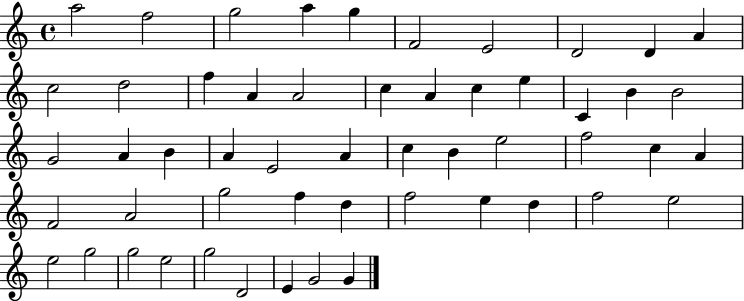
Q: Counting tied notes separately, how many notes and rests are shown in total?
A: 53